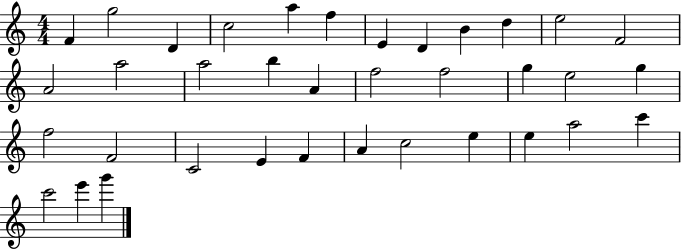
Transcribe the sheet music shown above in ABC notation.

X:1
T:
M:4/4
L:1/8
K:C
F2 g4 D2 | c4 a2 f2 | E2 D2 B2 d2 | e4 F4 |
A4 a4 | a4 b2 A2 | f4 f4 | g2 e4 g2 |
f4 F4 | C4 E2 F2 | A2 c4 e2 | e2 a4 c'2 |
c'4 e'2 g'2 |]